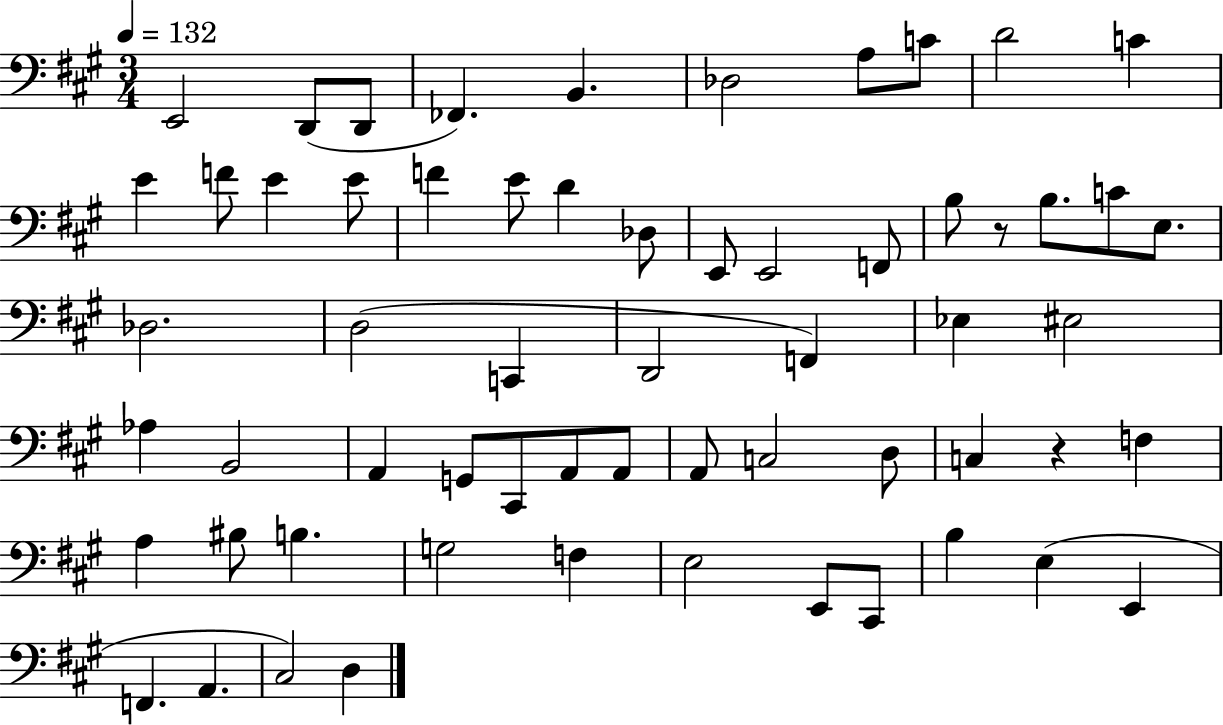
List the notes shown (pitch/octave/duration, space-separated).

E2/h D2/e D2/e Fb2/q. B2/q. Db3/h A3/e C4/e D4/h C4/q E4/q F4/e E4/q E4/e F4/q E4/e D4/q Db3/e E2/e E2/h F2/e B3/e R/e B3/e. C4/e E3/e. Db3/h. D3/h C2/q D2/h F2/q Eb3/q E#3/h Ab3/q B2/h A2/q G2/e C#2/e A2/e A2/e A2/e C3/h D3/e C3/q R/q F3/q A3/q B#3/e B3/q. G3/h F3/q E3/h E2/e C#2/e B3/q E3/q E2/q F2/q. A2/q. C#3/h D3/q